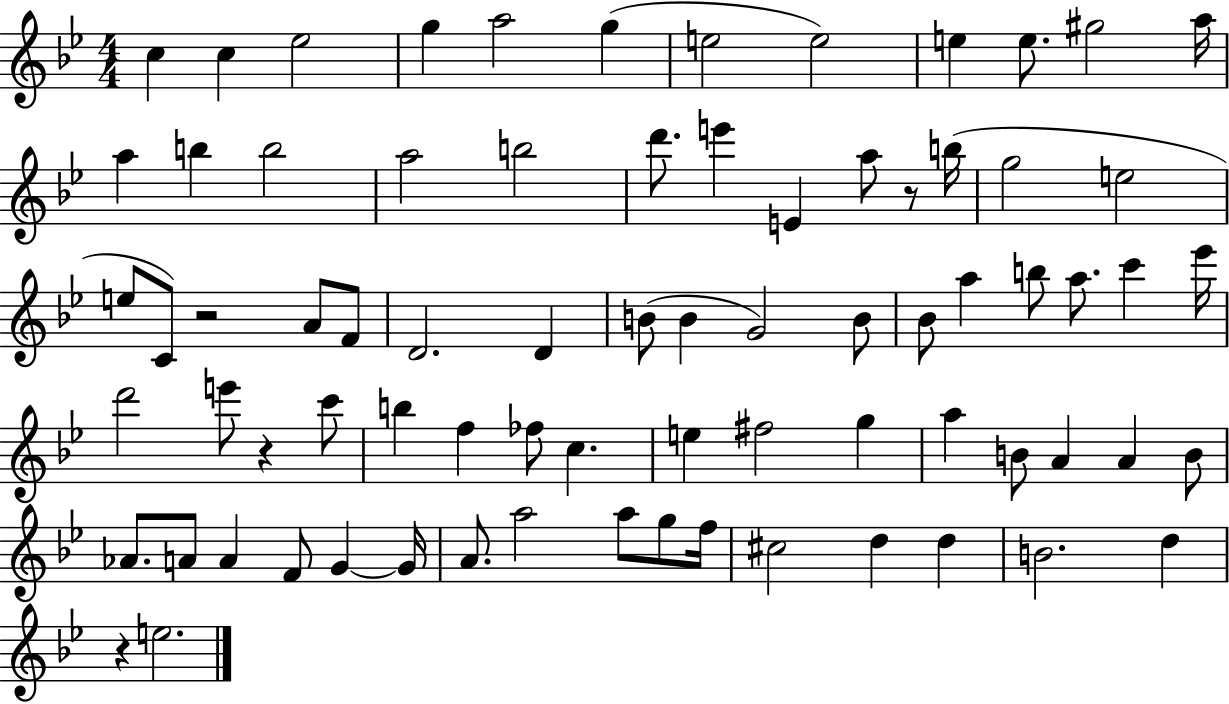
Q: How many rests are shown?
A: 4